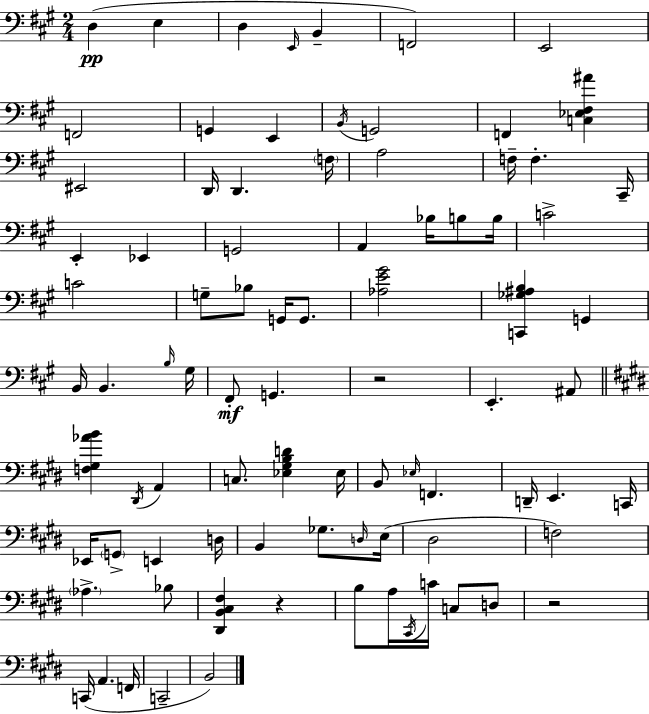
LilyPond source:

{
  \clef bass
  \numericTimeSignature
  \time 2/4
  \key a \major
  d4(\pp e4 | d4 \grace { e,16 } b,4-- | f,2) | e,2 | \break f,2 | g,4 e,4 | \acciaccatura { b,16 } g,2 | f,4 <c ees fis ais'>4 | \break eis,2 | d,16 d,4. \parenthesize f16 | a2 | f16-- f4.-. cis,16-- | \break e,4-. ees,4 | g,2 | a,4 bes16 b8 b16 | c'2-> | \break c'2 | g8-- bes8 g,16 g,8. | <aes e' gis'>2 | <c, ges ais b>4 g,4 | \break b,16 b,4. \grace { b16 } gis16 | fis,8-.\mf g,4. | r2 | e,4.-. ais,8 | \break \bar "||" \break \key e \major <f gis aes' b'>4 \acciaccatura { dis,16 } a,4 | c8. <ees gis b d'>4 ees16 | b,8 \grace { ees16 } f,4. | d,16-- e,4. c,16 | \break ees,16 \parenthesize g,8-> e,4 d16 | b,4 ges8. \grace { d16 }( e16 | dis2 | f2) | \break \parenthesize aes4.-> bes8 | <dis, b, cis fis>4 r4 | b8 a16 \acciaccatura { cis,16 } c'16 c8 d8 | r2 | \break c,16( a,4. f,16 | c,2-- | b,2) | \bar "|."
}